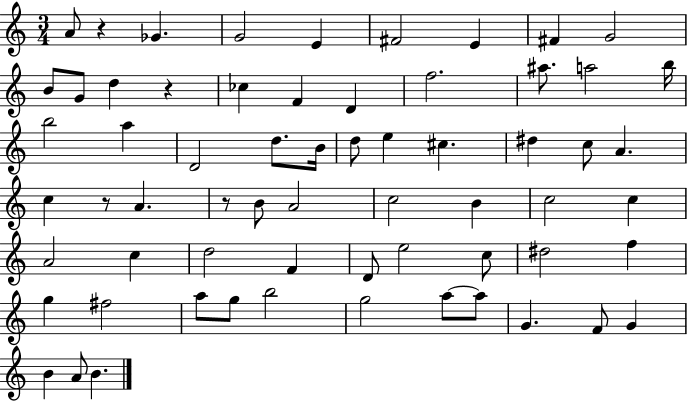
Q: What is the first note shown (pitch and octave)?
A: A4